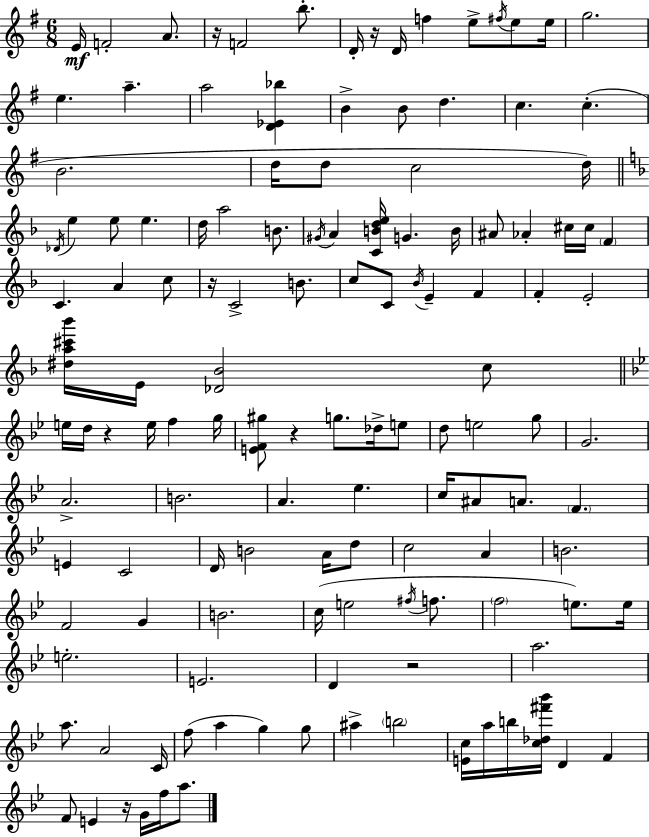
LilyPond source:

{
  \clef treble
  \numericTimeSignature
  \time 6/8
  \key g \major
  e'16\mf f'2-. a'8. | r16 f'2 b''8.-. | d'16-. r16 d'16 f''4 e''8-> \acciaccatura { fis''16 } e''8 e''16 | g''2. | \break e''4. a''4.-- | a''2 <d' ees' bes''>4 | b'4-> b'8 d''4. | c''4. c''4.-.( | \break b'2. | d''16 d''8 c''2 d''16) | \bar "||" \break \key f \major \acciaccatura { des'16 } e''4 e''8 e''4. | d''16 a''2 b'8. | \acciaccatura { gis'16 } a'4 <c' b' d'' e''>16 g'4. b'16 | ais'8 aes'4-. cis''16 cis''16 \parenthesize f'4 | \break c'4. a'4 c''8 | r16 c'2-> b'8. | c''8 c'8 \acciaccatura { bes'16 } e'4-- f'4 | f'4-. e'2-. | \break <dis'' a'' cis''' bes'''>16 e'16 <des' bes'>2 c''8 | \bar "||" \break \key g \minor e''16 d''16 r4 e''16 f''4 g''16 | <e' f' gis''>8 r4 g''8. des''16-> e''8 | d''8 e''2 g''8 | g'2. | \break a'2.-> | b'2. | a'4. ees''4. | c''16 ais'8 a'8. \parenthesize f'4. | \break e'4 c'2 | d'16 b'2 a'16 d''8 | c''2 a'4 | b'2. | \break f'2 g'4 | b'2. | c''16( e''2 \acciaccatura { fis''16 } f''8. | \parenthesize f''2 e''8.) e''16 | \break e''2.-. | e'2. | d'4 r2 | a''2. | \break a''8. a'2 c'16 | f''8( a''4 g''4) g''8 | ais''4-> \parenthesize b''2 | <e' c''>16 a''16 b''16 <c'' des'' fis''' bes'''>16 d'4 f'4 | \break f'8 e'4 r16 g'16 f''16 a''8. | \bar "|."
}